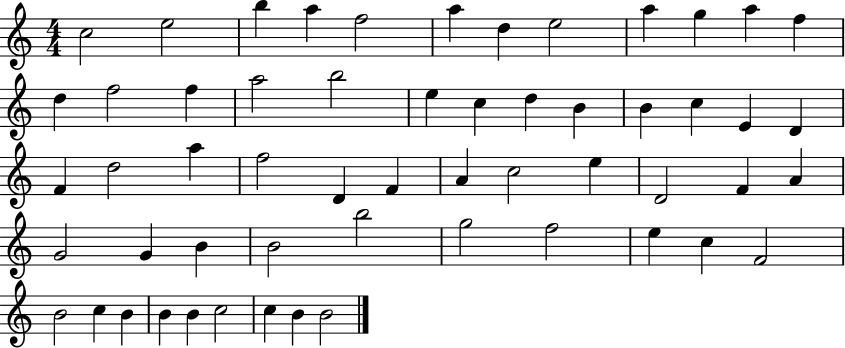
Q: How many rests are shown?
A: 0